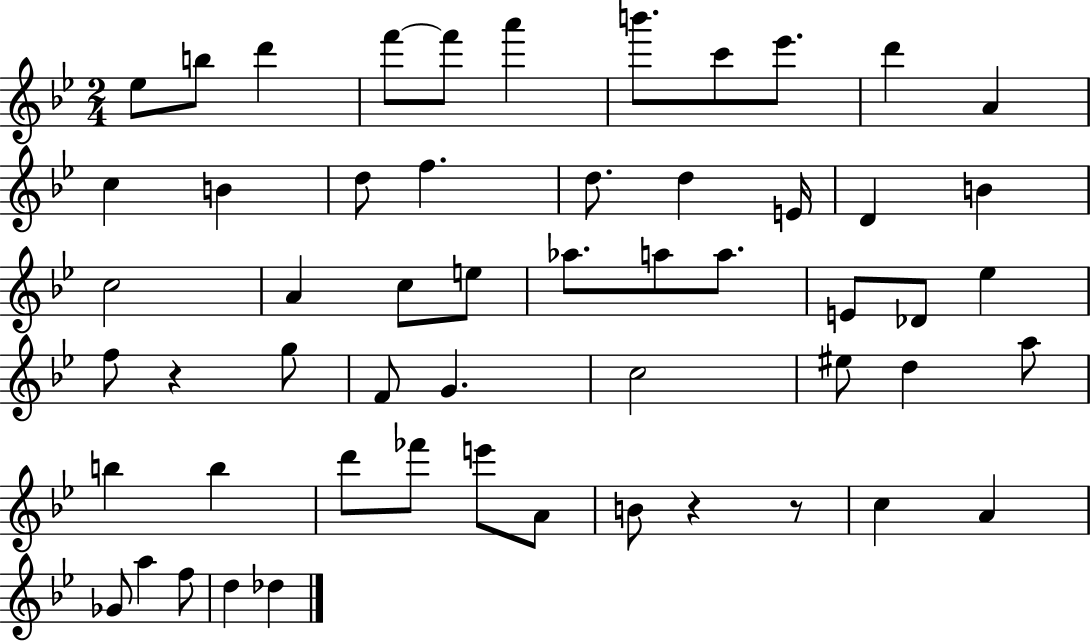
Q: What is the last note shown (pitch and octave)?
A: Db5